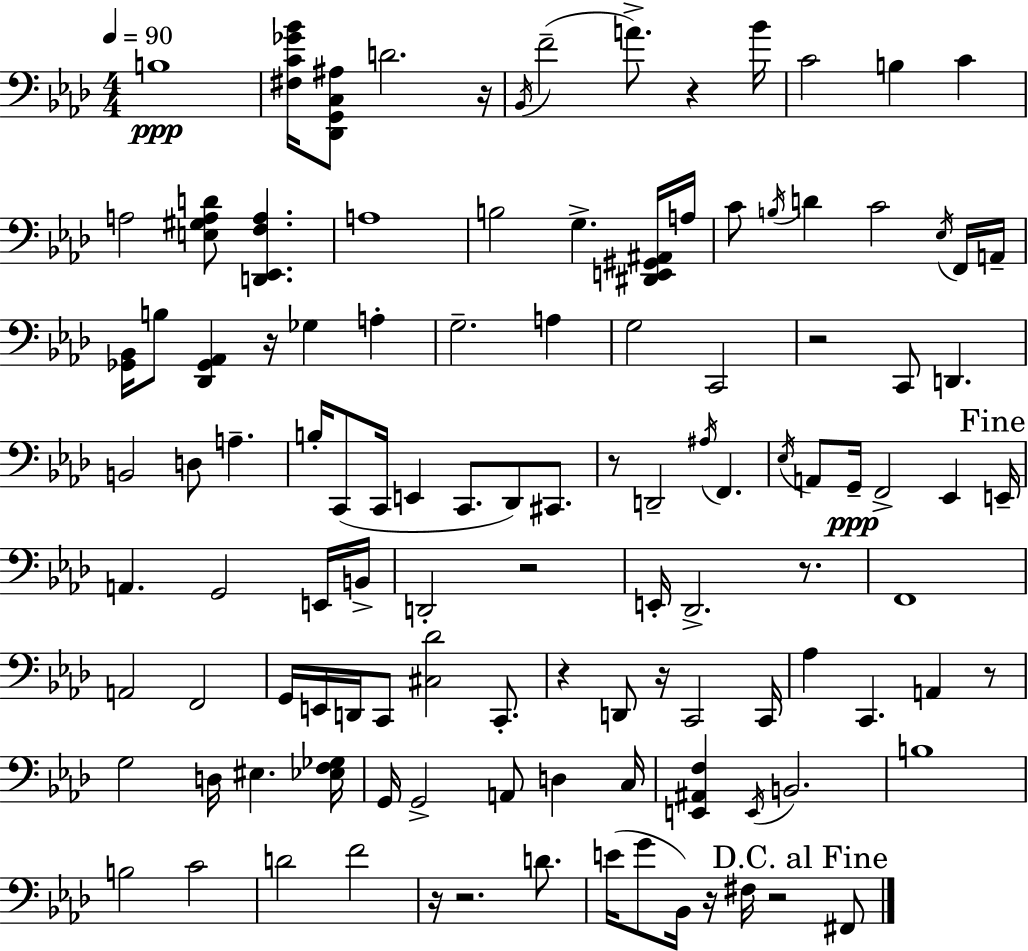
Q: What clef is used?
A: bass